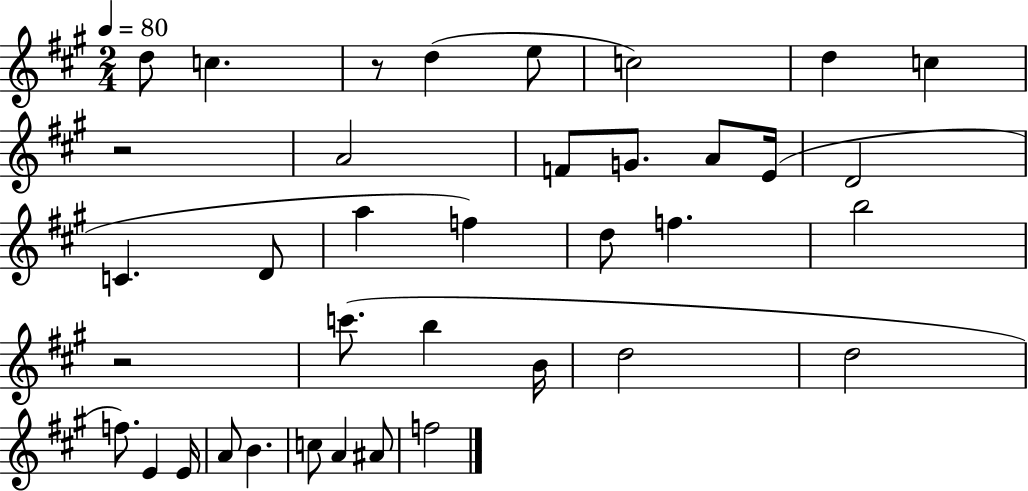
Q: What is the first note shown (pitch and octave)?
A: D5